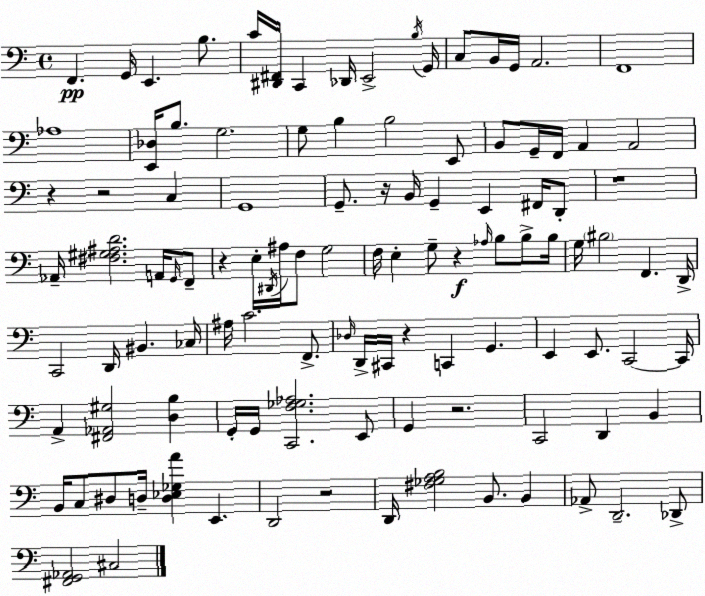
X:1
T:
M:C
L:1/8
K:C clef=bass
!pp!F,,3 G,,/2 E,,3 B,3/2 | C/2 [^D,,^F,,]/2 C,,2 _D,,/2 !accent!E,,4 {/B,/2} G,,/2 | C, B,,/2 G,,/2 A,,6 | F,,8 |
_A,8 | [E,,_D,]/2 B,3/2 G,6 | G, B,2 B,4 E,, | B,, !tenuto!G,,/2 F,,/2 A,,2 A,,4 |
z2 z4 C,2 | G,,8 | !tenuto!G,,3/2 z/2 B,,/2 !tenuto!G,,2 E,,2 ^F,,/2 .D,, | z8 |
!tenuto!_A,,/2 [^F,^G,^A,D]6 =A,,/2 {=G,,/2} !tenuto!=F,, | z2 .E,/2 {/^D,,/2} ^A,/2 F, G,4 | F,/2 .E,2 !tenuto!G, !f!z2 {_A,/2} B, !accent!B, B,/2 | G,/2 ^B,4 F,,3 !accent!D,,/2 |
C,,4 D,,/2 ^B,,3 _C,/2 | ^A,/2 C6 !accent!F,,3/2 | {_D,/2} !accent!=D,,/2 ^C,,/2 z2 =C,,2 G,,3 | E,,2 E,,3/2 C,,4- C,,/2 |
!accent!A,,2 [^F,,_A,,^G,]4 [D,B,]2 | .G,,/2 G,,/2 [C,,F,_G,_A,]6 E,, | G,,2 z6 | C,,4 D,,2 B,,2 |
B,,/2 C, ^D, !tenuto!=D,/2 [=D,_E,_G,A]2 =E,,3 | D,,4 z4 | D,,/2 [^F,_G,A,B,]4 B,,3/2 B,,2 | !accent!_A,, !tenuto!D,,6 !accent!_D,, |
[^F,,G,,_A,,]4 ^C,4 |]